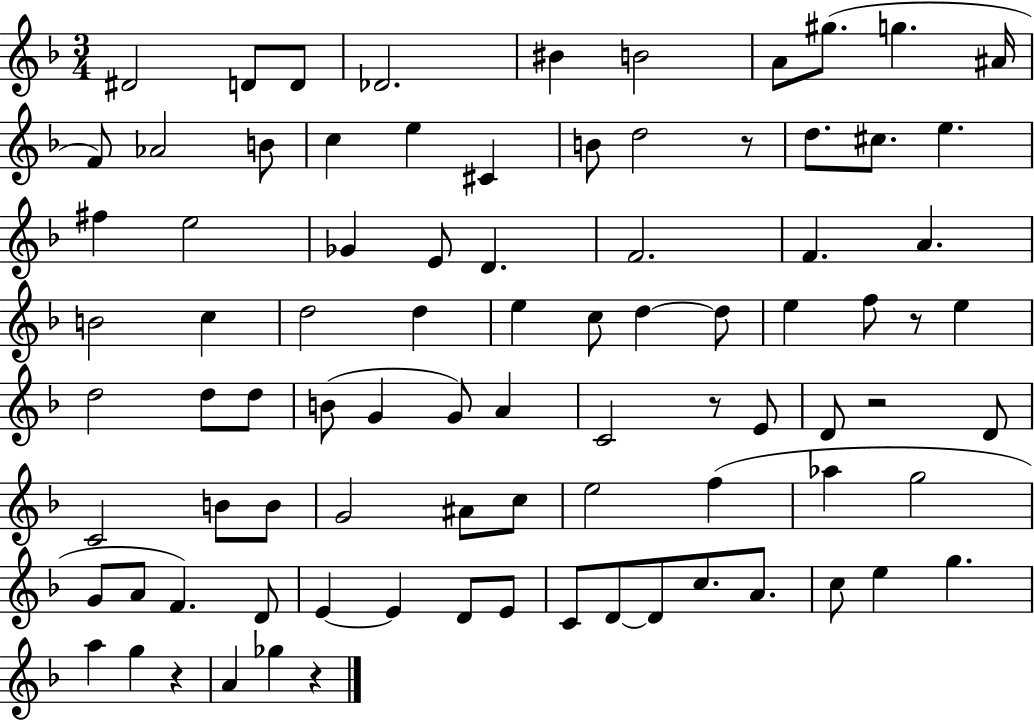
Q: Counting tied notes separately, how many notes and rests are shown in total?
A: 87